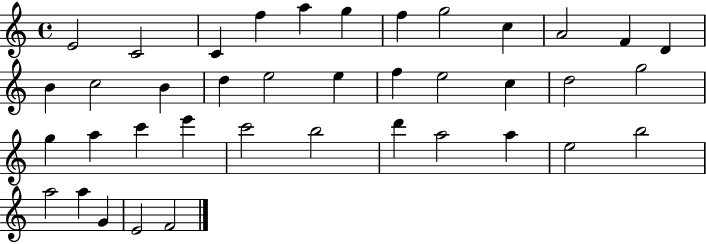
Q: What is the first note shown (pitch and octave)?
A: E4